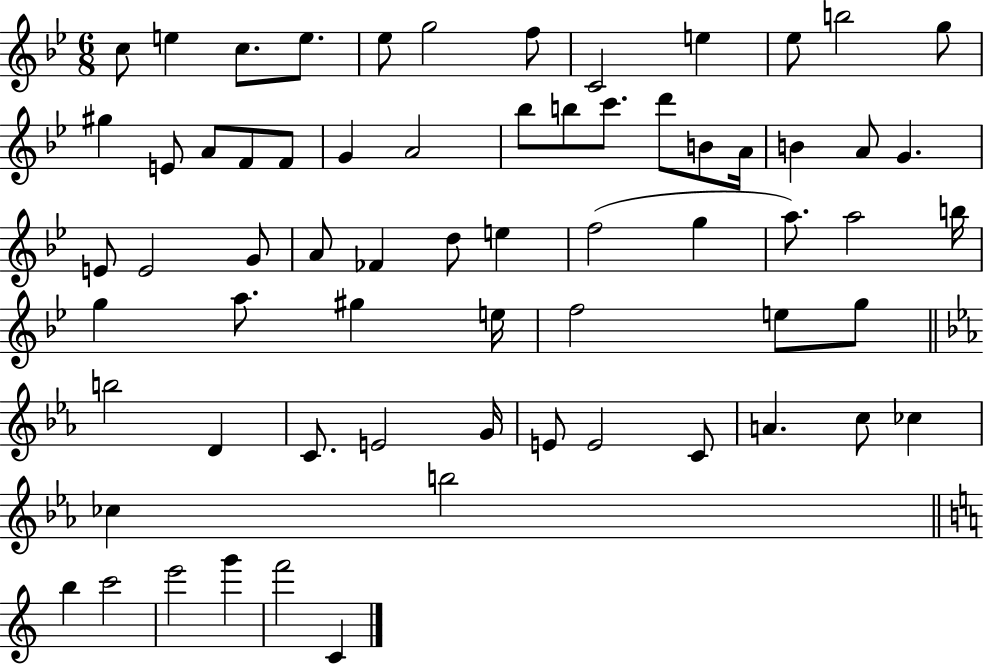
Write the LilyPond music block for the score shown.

{
  \clef treble
  \numericTimeSignature
  \time 6/8
  \key bes \major
  c''8 e''4 c''8. e''8. | ees''8 g''2 f''8 | c'2 e''4 | ees''8 b''2 g''8 | \break gis''4 e'8 a'8 f'8 f'8 | g'4 a'2 | bes''8 b''8 c'''8. d'''8 b'8 a'16 | b'4 a'8 g'4. | \break e'8 e'2 g'8 | a'8 fes'4 d''8 e''4 | f''2( g''4 | a''8.) a''2 b''16 | \break g''4 a''8. gis''4 e''16 | f''2 e''8 g''8 | \bar "||" \break \key ees \major b''2 d'4 | c'8. e'2 g'16 | e'8 e'2 c'8 | a'4. c''8 ces''4 | \break ces''4 b''2 | \bar "||" \break \key a \minor b''4 c'''2 | e'''2 g'''4 | f'''2 c'4 | \bar "|."
}